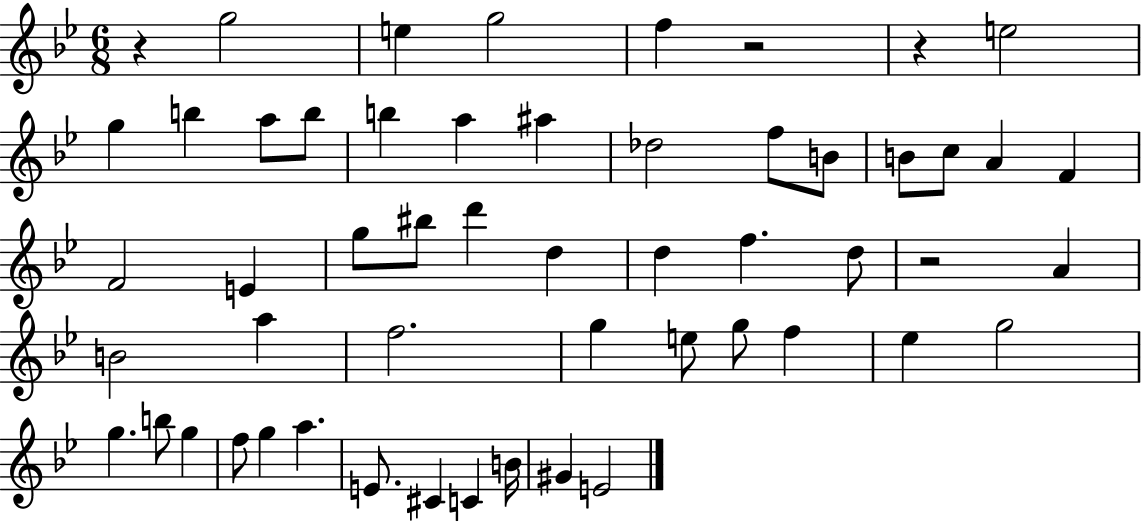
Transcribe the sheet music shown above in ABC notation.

X:1
T:
M:6/8
L:1/8
K:Bb
z2 g4 | =e2 g4 | f2 z4 | z2 =e4 |
g2 =b2 a =b | =b2 a2 ^a2 | _d4 f =B | =B c A2 F2 |
F4 =E2 | g ^b d'2 d2 | d2 f3 d | z4 A2 |
=B4 a2 | f6 | g2 =e g f2 | e2 g4 |
g3 =b g2 | f g2 a3 | =E3/2 ^C2 =C2 =B/2 | ^G2 =E4 |]